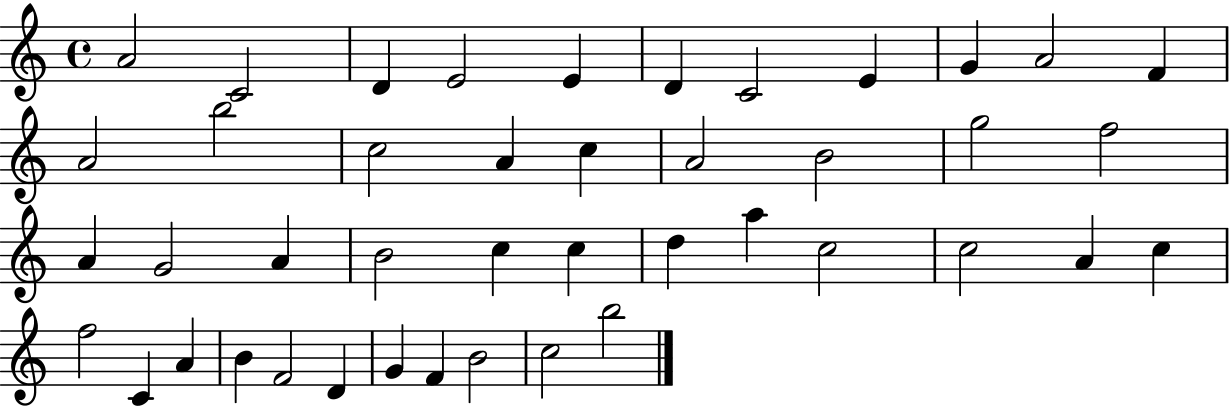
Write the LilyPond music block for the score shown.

{
  \clef treble
  \time 4/4
  \defaultTimeSignature
  \key c \major
  a'2 c'2 | d'4 e'2 e'4 | d'4 c'2 e'4 | g'4 a'2 f'4 | \break a'2 b''2 | c''2 a'4 c''4 | a'2 b'2 | g''2 f''2 | \break a'4 g'2 a'4 | b'2 c''4 c''4 | d''4 a''4 c''2 | c''2 a'4 c''4 | \break f''2 c'4 a'4 | b'4 f'2 d'4 | g'4 f'4 b'2 | c''2 b''2 | \break \bar "|."
}